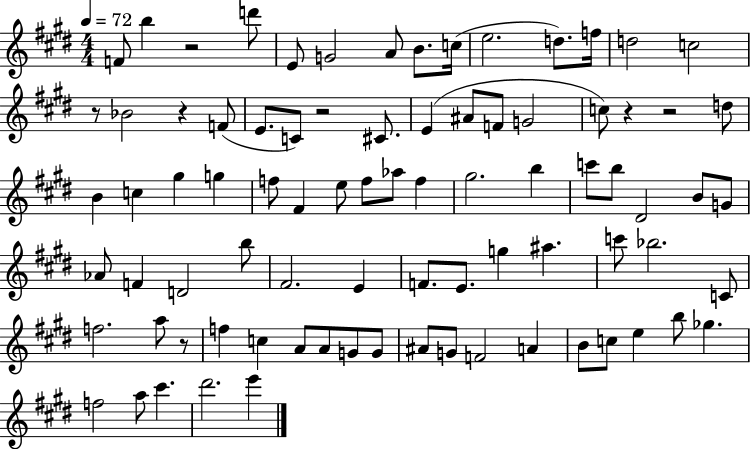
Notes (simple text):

F4/e B5/q R/h D6/e E4/e G4/h A4/e B4/e. C5/s E5/h. D5/e. F5/s D5/h C5/h R/e Bb4/h R/q F4/e E4/e. C4/e R/h C#4/e. E4/q A#4/e F4/e G4/h C5/e R/q R/h D5/e B4/q C5/q G#5/q G5/q F5/e F#4/q E5/e F5/e Ab5/e F5/q G#5/h. B5/q C6/e B5/e D#4/h B4/e G4/e Ab4/e F4/q D4/h B5/e F#4/h. E4/q F4/e. E4/e. G5/q A#5/q. C6/e Bb5/h. C4/e F5/h. A5/e R/e F5/q C5/q A4/e A4/e G4/e G4/e A#4/e G4/e F4/h A4/q B4/e C5/e E5/q B5/e Gb5/q. F5/h A5/e C#6/q. D#6/h. E6/q